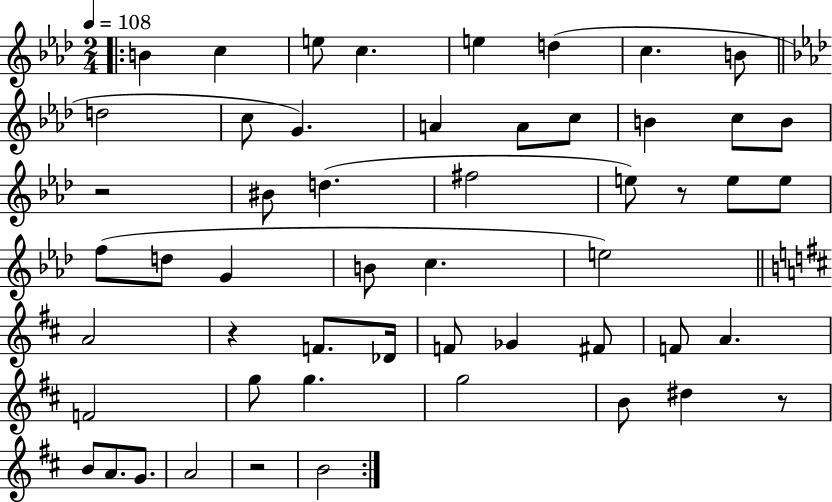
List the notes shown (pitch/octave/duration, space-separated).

B4/q C5/q E5/e C5/q. E5/q D5/q C5/q. B4/e D5/h C5/e G4/q. A4/q A4/e C5/e B4/q C5/e B4/e R/h B#4/e D5/q. F#5/h E5/e R/e E5/e E5/e F5/e D5/e G4/q B4/e C5/q. E5/h A4/h R/q F4/e. Db4/s F4/e Gb4/q F#4/e F4/e A4/q. F4/h G5/e G5/q. G5/h B4/e D#5/q R/e B4/e A4/e. G4/e. A4/h R/h B4/h